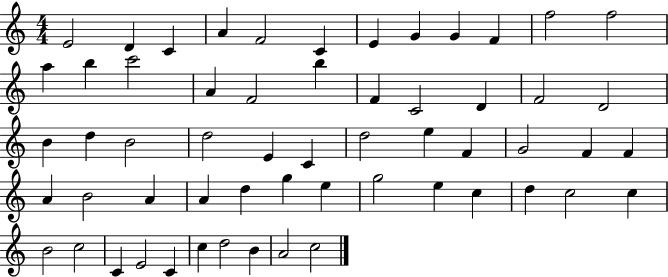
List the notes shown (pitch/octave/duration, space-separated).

E4/h D4/q C4/q A4/q F4/h C4/q E4/q G4/q G4/q F4/q F5/h F5/h A5/q B5/q C6/h A4/q F4/h B5/q F4/q C4/h D4/q F4/h D4/h B4/q D5/q B4/h D5/h E4/q C4/q D5/h E5/q F4/q G4/h F4/q F4/q A4/q B4/h A4/q A4/q D5/q G5/q E5/q G5/h E5/q C5/q D5/q C5/h C5/q B4/h C5/h C4/q E4/h C4/q C5/q D5/h B4/q A4/h C5/h